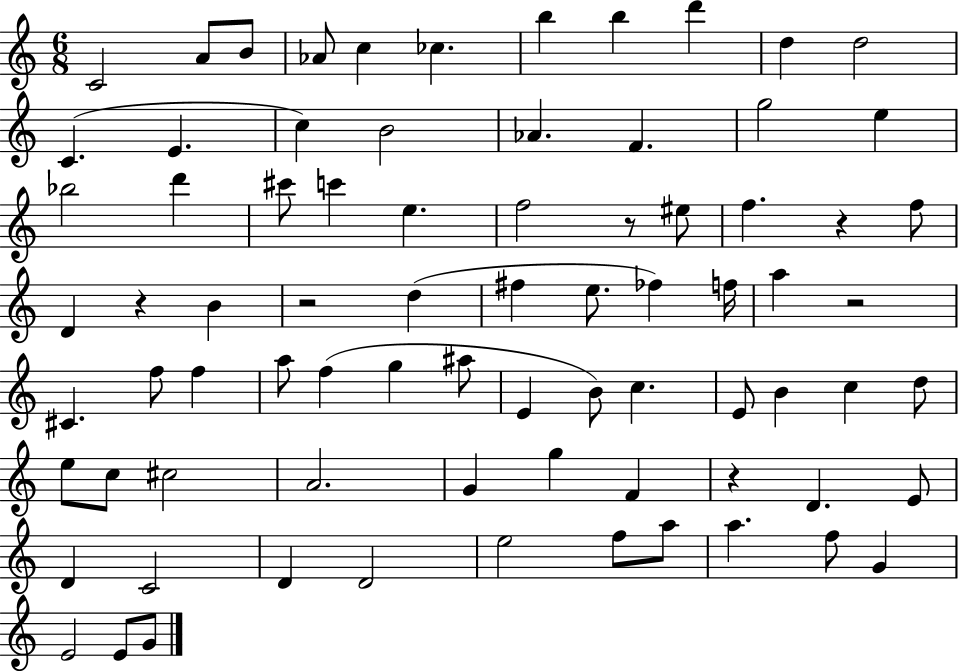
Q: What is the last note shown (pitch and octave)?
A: G4